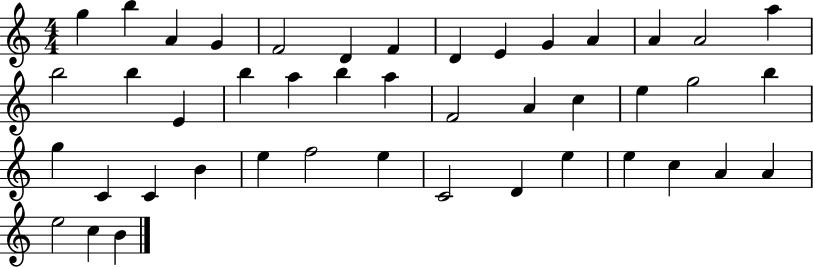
X:1
T:
M:4/4
L:1/8
K:C
g2 b2 A2 G2 | F4 D2 F2 | D2 E2 G2 A2 | A2 A4 a2 |
b4 b2 E2 | b2 a2 b2 a2 | F4 A2 c2 | e2 g4 b2 |
g2 C2 C2 B2 | e2 f4 e2 | C4 D2 e2 | e2 c2 A2 A2 |
e4 c2 B2 |]